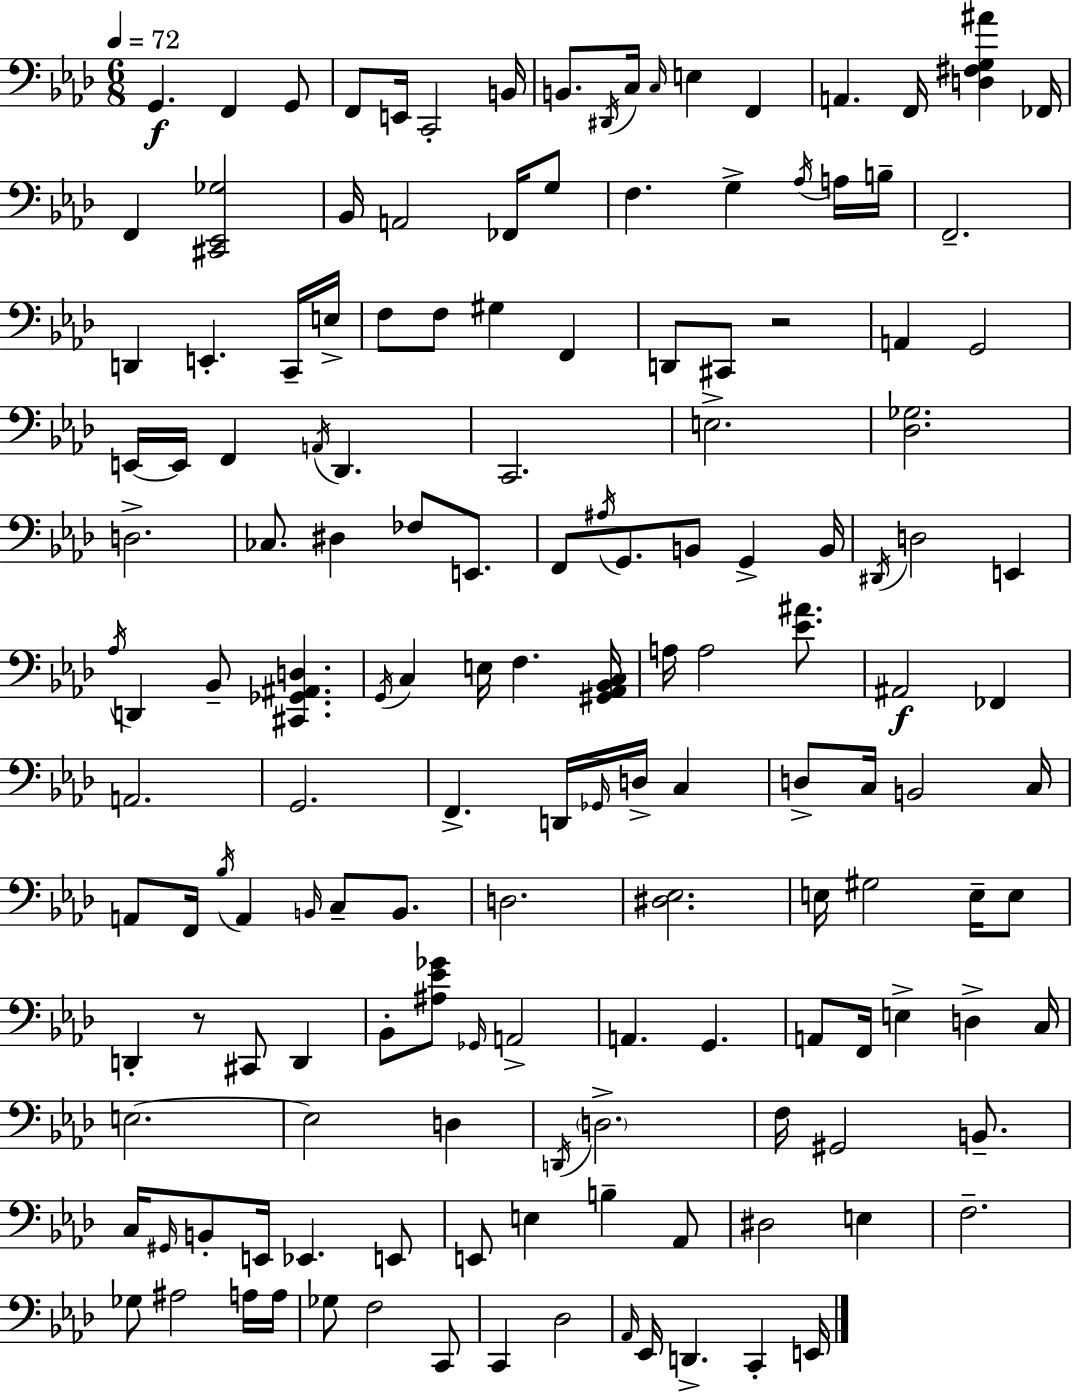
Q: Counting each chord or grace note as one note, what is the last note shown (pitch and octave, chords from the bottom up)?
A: E2